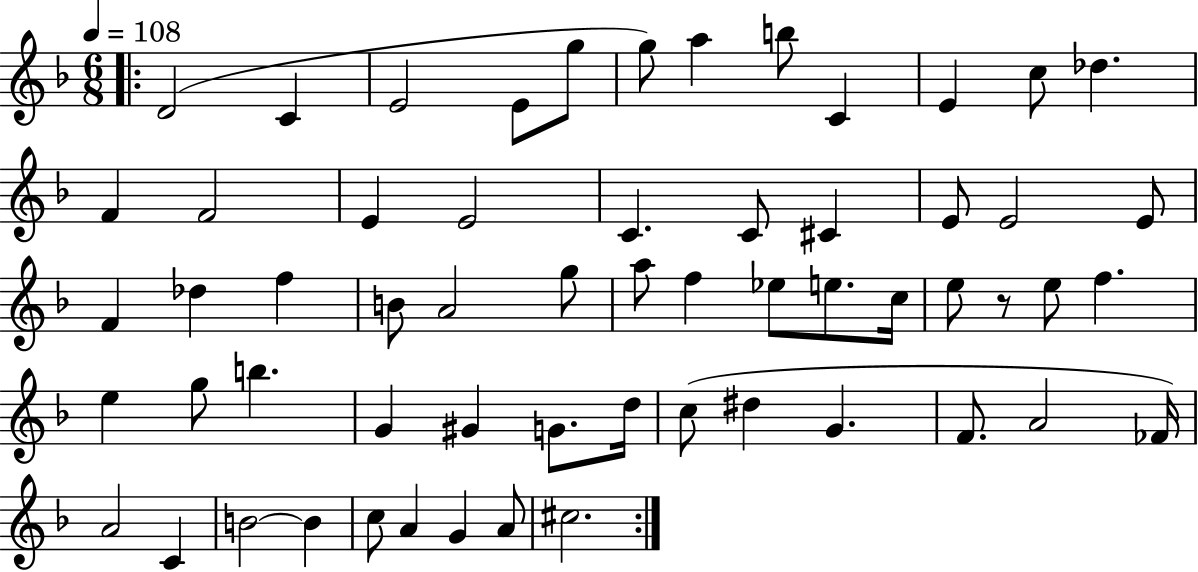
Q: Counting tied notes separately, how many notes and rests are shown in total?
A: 59